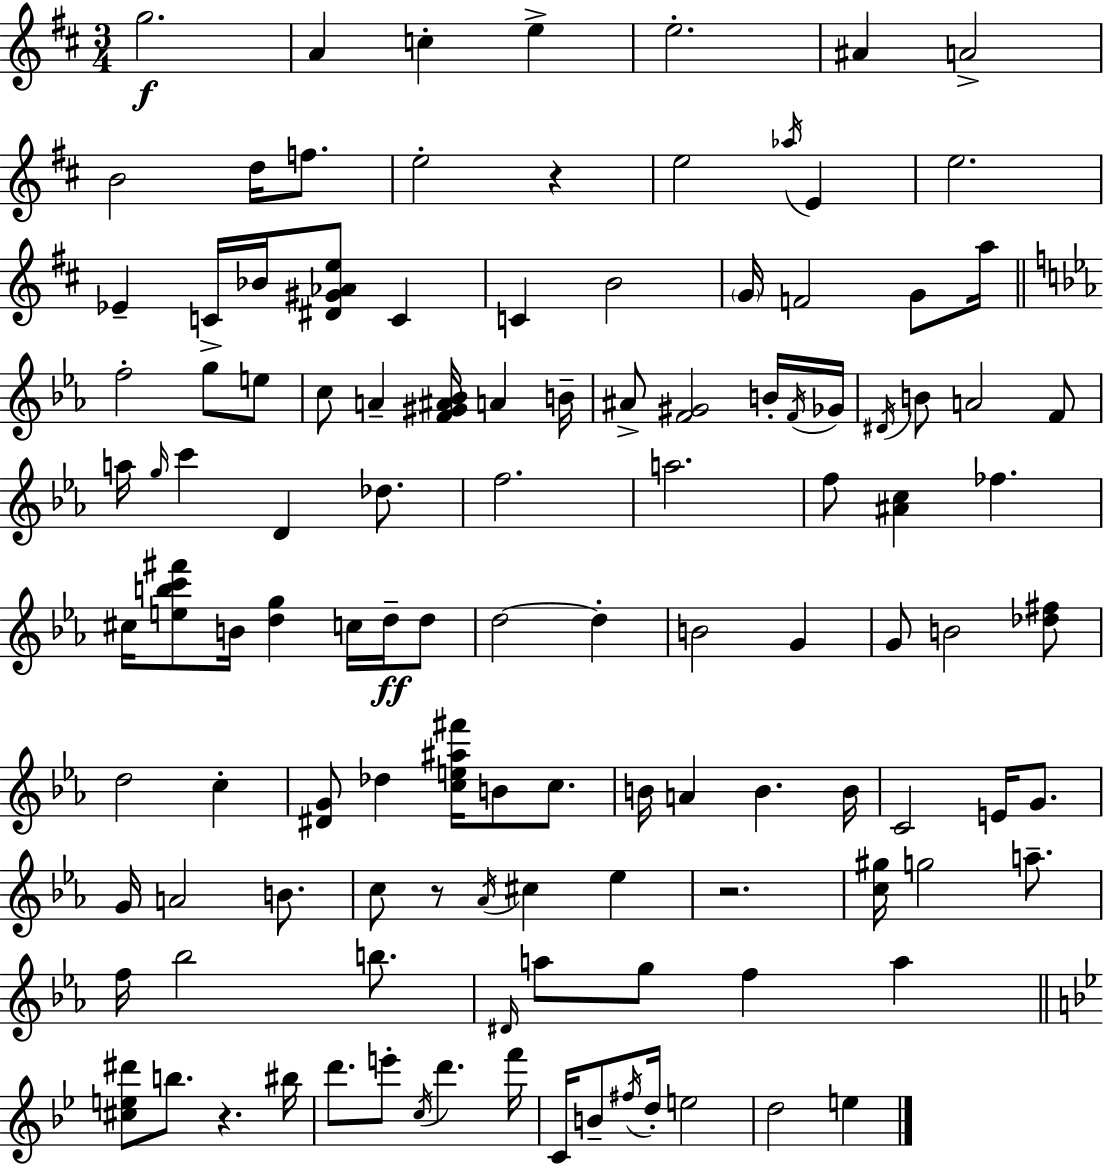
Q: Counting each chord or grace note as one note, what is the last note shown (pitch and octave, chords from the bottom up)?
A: E5